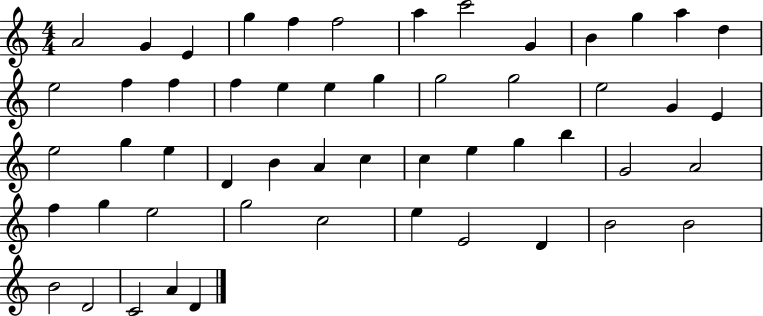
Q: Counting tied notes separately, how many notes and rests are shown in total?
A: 53